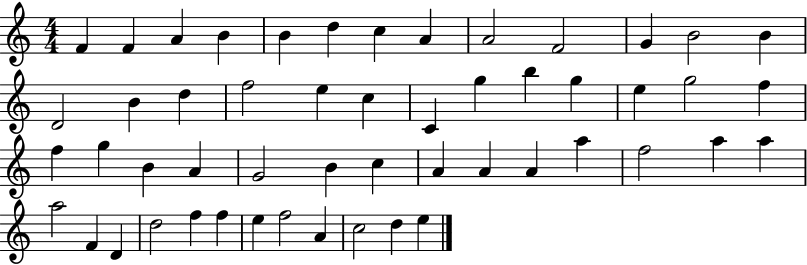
X:1
T:
M:4/4
L:1/8
K:C
F2 F2 A2 B2 | B2 d2 c2 A2 | A4 F4 | G2 B4 B2 |
D4 B2 d2 | f4 e2 c2 | C2 g2 b2 g2 | e2 g4 f2 |
f2 g2 B2 A2 | G4 B2 c2 | A2 A2 A2 a2 | f4 a2 a2 |
a4 F2 D2 | d4 f2 f2 | e2 f4 A2 | c4 d2 e2 |]